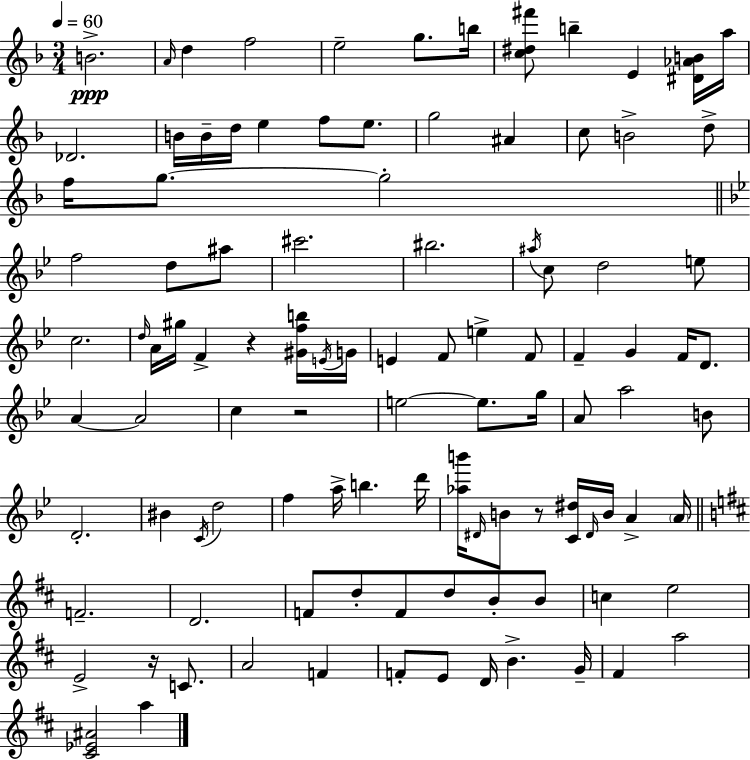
{
  \clef treble
  \numericTimeSignature
  \time 3/4
  \key f \major
  \tempo 4 = 60
  b'2.->\ppp | \grace { a'16 } d''4 f''2 | e''2-- g''8. b''16 | <c'' dis'' fis'''>8 b''4-- e'4 <dis' aes' b'>16 a''16 | \break des'2. | b'16 b'16-- d''16 e''4 f''8 e''8. | g''2 ais'4 | c''8 b'2-> d''8-> | \break f''16 g''8.~ g''2-. | \bar "||" \break \key bes \major f''2 d''8 ais''8 | cis'''2. | bis''2. | \acciaccatura { ais''16 } c''8 d''2 e''8 | \break c''2. | \grace { d''16 } a'16 gis''16 f'4-> r4 <gis' f'' b''>16 \acciaccatura { e'16 } g'16 | e'4 f'8 e''4-> f'8 | f'4-- g'4 f'16 d'8. | \break a'4~ a'2 | c''4 r2 | e''2~ e''8. g''16 | a'8 a''2 b'8 | \break d'2.-. | bis'4 \acciaccatura { c'16 } d''2 | f''4 a''16-> b''4. d'''16 | <aes'' b'''>16 \grace { dis'16 } b'8 r8 <c' dis''>16 \grace { dis'16 } b'16 a'4-> \parenthesize a'16 | \break \bar "||" \break \key b \minor f'2.-- | d'2. | f'8 d''8-. f'8 d''8 b'8-. b'8 | c''4 e''2 | \break e'2-> r16 c'8. | a'2 f'4 | f'8-. e'8 d'16 b'4.-> g'16-- | fis'4 a''2 | \break <cis' ees' ais'>2 a''4 | \bar "|."
}